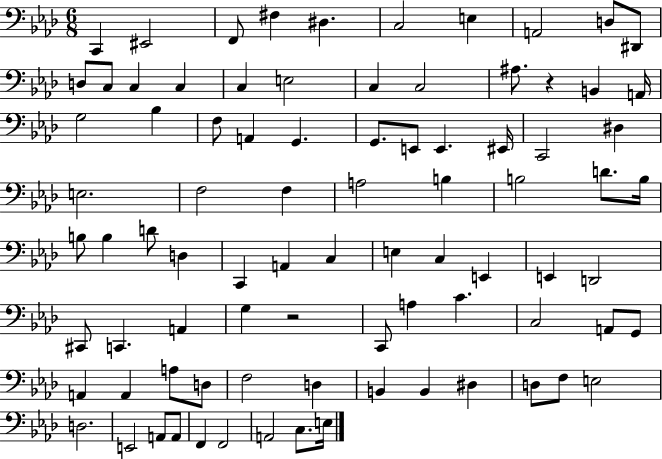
{
  \clef bass
  \numericTimeSignature
  \time 6/8
  \key aes \major
  c,4 eis,2 | f,8 fis4 dis4. | c2 e4 | a,2 d8 dis,8 | \break d8 c8 c4 c4 | c4 e2 | c4 c2 | ais8. r4 b,4 a,16 | \break g2 bes4 | f8 a,4 g,4. | g,8. e,8 e,4. eis,16 | c,2 dis4 | \break e2. | f2 f4 | a2 b4 | b2 d'8. b16 | \break b8 b4 d'8 d4 | c,4 a,4 c4 | e4 c4 e,4 | e,4 d,2 | \break cis,8 c,4. a,4 | g4 r2 | c,8 a4 c'4. | c2 a,8 g,8 | \break a,4 a,4 a8 d8 | f2 d4 | b,4 b,4 dis4 | d8 f8 e2 | \break d2. | e,2 a,8 a,8 | f,4 f,2 | a,2 c8. e16 | \break \bar "|."
}